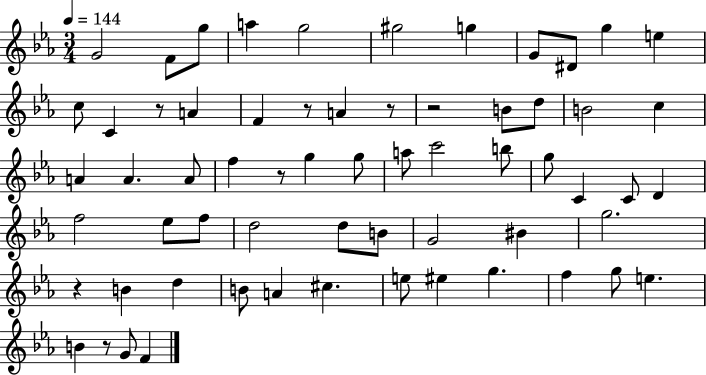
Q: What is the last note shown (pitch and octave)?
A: F4